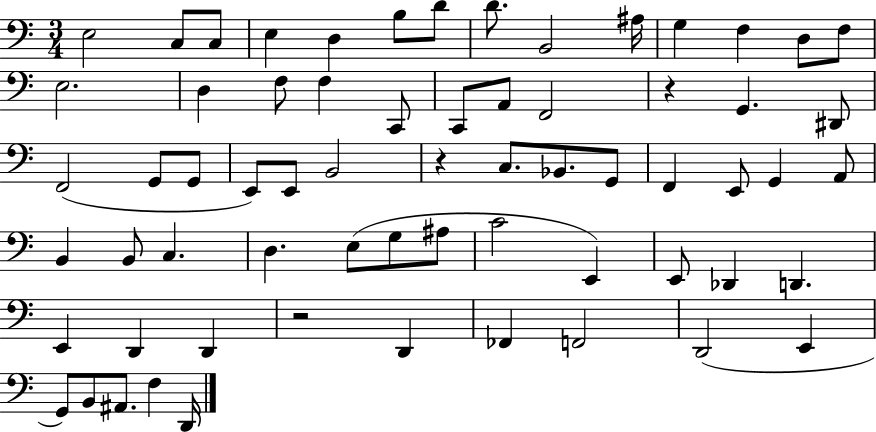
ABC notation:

X:1
T:
M:3/4
L:1/8
K:C clef=bass
E,4 C, C, | E,2 D,2 B, D | D3/2 B,,4 ^A,/2 | G,2 F,2 D, F, |
E,6 | D,2 F, F,2 C,, | C,, A,, F,,4 | z2 G,,3 ^D,, |
(F,,4 G,, G,, | E,,) E,, B,,4 | z2 C,3/2 _B,,3/2 G,, | F,,2 E,, G,,2 A,, |
B,,2 B,, C,3 | D,3 (E, G, ^A, | C4 E,,2) | E,, _D,,2 =D,,3 |
E,,2 D,,2 D,,2 | z4 D,,2 | _F,,2 =F,,4 | (D,,4 E,,2 |
G,,) B,, ^A,,3/2 F,2 D,,/2 |]